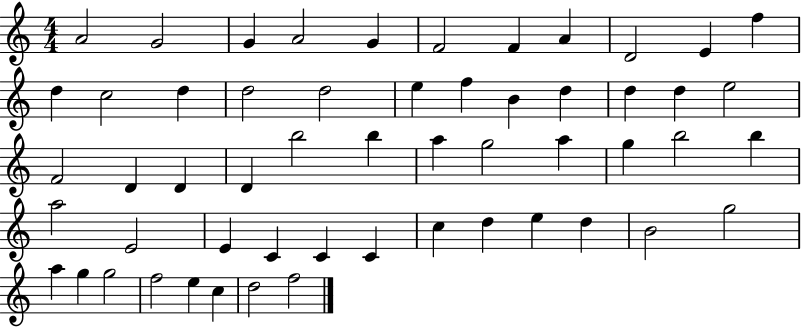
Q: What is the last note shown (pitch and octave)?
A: F5